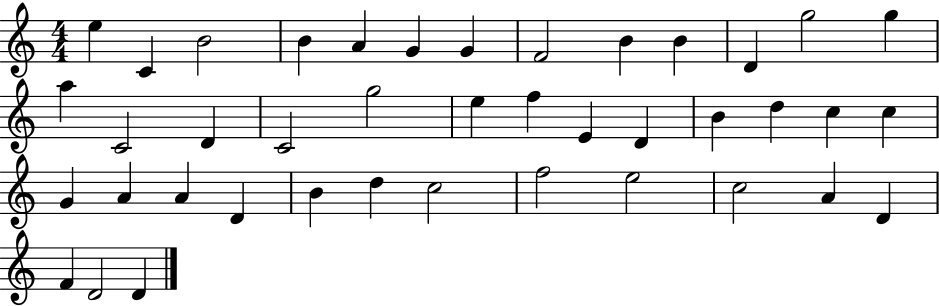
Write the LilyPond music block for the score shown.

{
  \clef treble
  \numericTimeSignature
  \time 4/4
  \key c \major
  e''4 c'4 b'2 | b'4 a'4 g'4 g'4 | f'2 b'4 b'4 | d'4 g''2 g''4 | \break a''4 c'2 d'4 | c'2 g''2 | e''4 f''4 e'4 d'4 | b'4 d''4 c''4 c''4 | \break g'4 a'4 a'4 d'4 | b'4 d''4 c''2 | f''2 e''2 | c''2 a'4 d'4 | \break f'4 d'2 d'4 | \bar "|."
}